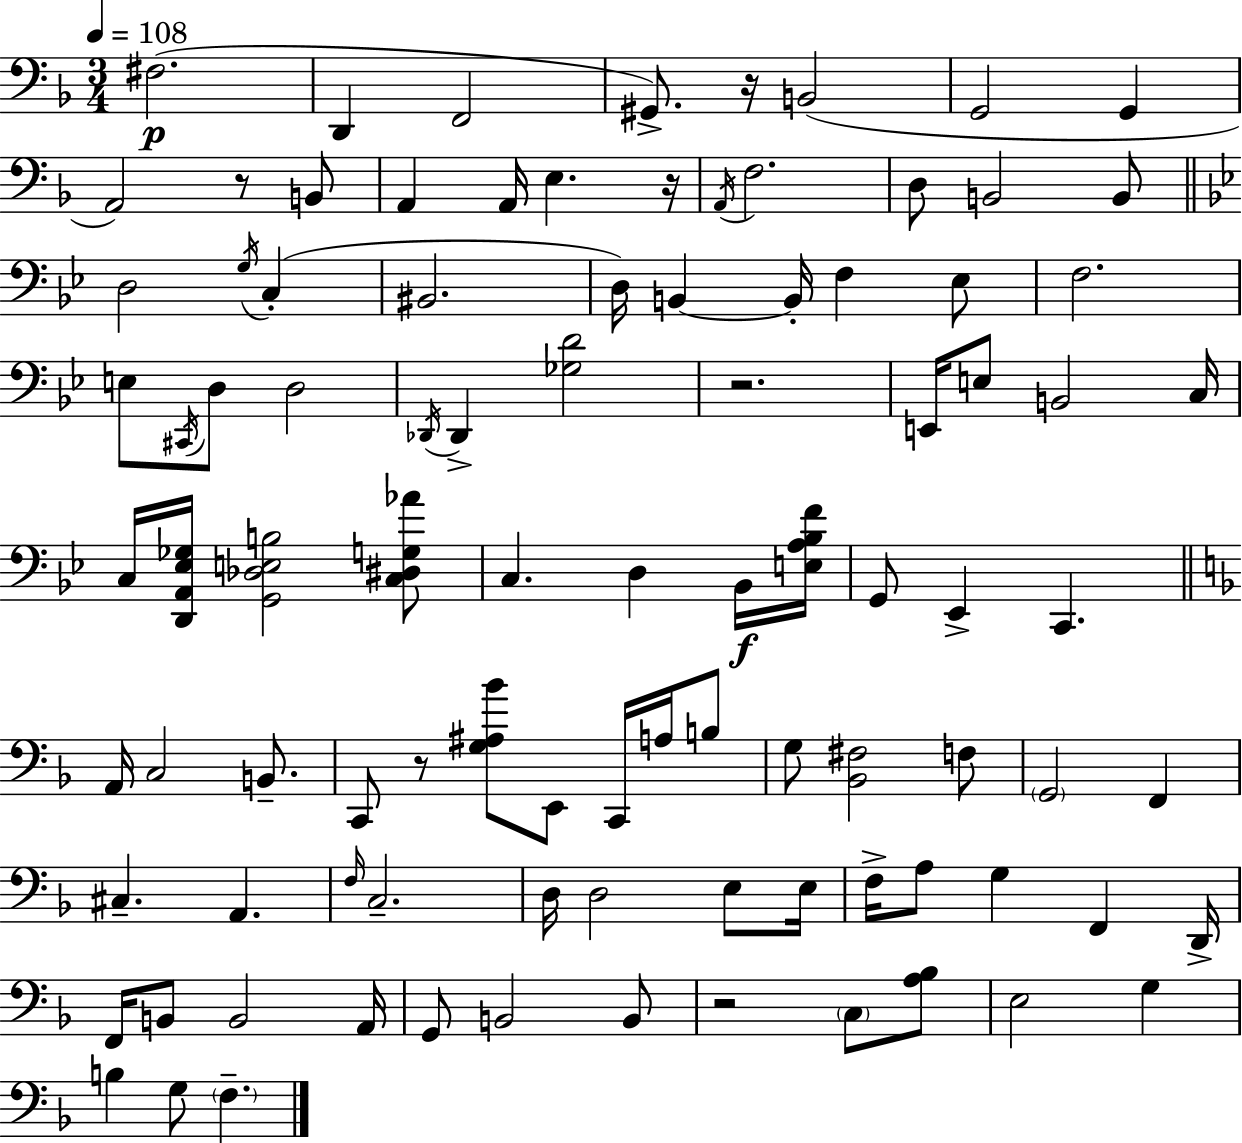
F#3/h. D2/q F2/h G#2/e. R/s B2/h G2/h G2/q A2/h R/e B2/e A2/q A2/s E3/q. R/s {A2/s} F3/h. D3/e B2/h B2/e D3/h {G3/s} C3/q B#2/h. D3/s B2/q B2/s F3/q Eb3/e F3/h. E3/e {C#2/s} D3/e D3/h {Db2/s} Db2/q [Gb3,D4]/h R/h. E2/s E3/e B2/h C3/s C3/s [D2,A2,Eb3,Gb3]/s [G2,Db3,E3,B3]/h [C3,D#3,G3,Ab4]/e C3/q. D3/q Bb2/s [E3,A3,Bb3,F4]/s G2/e Eb2/q C2/q. A2/s C3/h B2/e. C2/e R/e [G3,A#3,Bb4]/e E2/e C2/s A3/s B3/e G3/e [Bb2,F#3]/h F3/e G2/h F2/q C#3/q. A2/q. {F3/s} C3/h. D3/s D3/h E3/e E3/s F3/s A3/e G3/q F2/q D2/s F2/s B2/e B2/h A2/s G2/e B2/h B2/e R/h C3/e [A3,Bb3]/e E3/h G3/q B3/q G3/e F3/q.